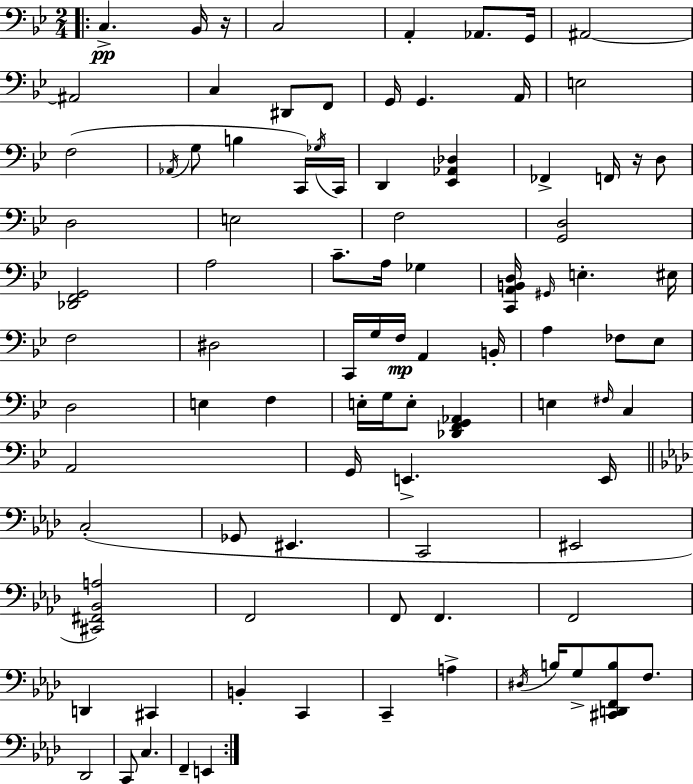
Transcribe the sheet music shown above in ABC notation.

X:1
T:
M:2/4
L:1/8
K:Gm clef=bass
|: !pp!!accent!C,3 B,,/2 z/2 | C,4 | .A,,2 _A,,3/2 G,,/2 | ^A,,4- |
^A,,4 | C,2 ^D,, F,, | G,,/2 G,,3 A,,/2 | =E,4 |
(F,4 | {/_A,,/2} G, =B,2 C,,/2) {/_G,/2} C,,/2 | D,,2 [E,,_A,,_D,]2 | !accent!_F,,2 =F,,/2 z/2 D, |
D,4 | =E,4 | F,4 | [G,,D,]4 |
[_D,,F,,G,,]4 | A,4 | !tenuto!C3/2 A,/2 _G,2 | [C,,A,,=B,,D,]/2 {^G,,/2} .=E,3 ^E,/2 |
F,4 | ^D,4 | C,,/2 G,/2 !mp!F,/2 A,,2 .=B,,/2 | A,2 _F, E, |
D,4 | =E,2 F,2 | .=E,/2 G,/2 .=E, [_D,,F,,G,,_A,,]2 | =E,2 {^F,/2} C,2 |
A,,4 | G,,/2 !accent!=E,,3 =E,,/2 ||
K:Fm clef=bass
(.C,4 | _G,, ^E,,3 | C,,4 | ^E,,4 |
[^C,,^F,,B,,=A,]4) | F,,4 | F,, F,,3 | F,,4 |
=D,,2 ^C,,2 | .=B,,2 C,,2 | !tenuto!C,,2 !accent!=A,2 | {/^D,/2} =B,/2 !accent!G, [^C,,=D,,F,,=B,] F,3/2 |
D,,4 | C,, C,3 | !tenuto!F,,2 =E,,2 :|